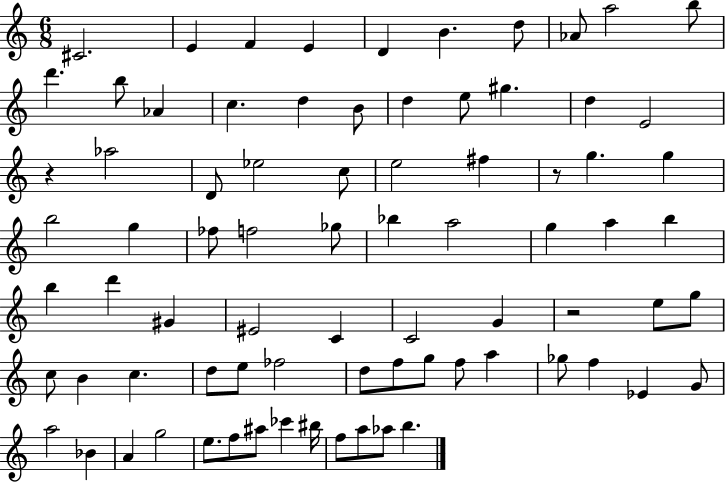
X:1
T:
M:6/8
L:1/8
K:C
^C6 | E2 F2 E2 | D2 B3 d | _A =a4 b |
d'3 b _A2 | c3 d2 B | d2 e ^g3 | d2 E4 |
z2 _a4 | D _e4 c | e4 ^f2 | z g3 g2 |
b4 g2 | _f =f4 _g | _b2 a4 | g2 a2 b2 |
b2 d'2 ^G2 | ^E4 C2 | C4 G2 | z4 e g |
c B2 c3 | d e _f4 | d f g f a2 | _g f2 _E2 =G |
a4 _B2 | A2 g4 | e3/2 f ^a _c'2 ^b/2 | f a _a b3 |]